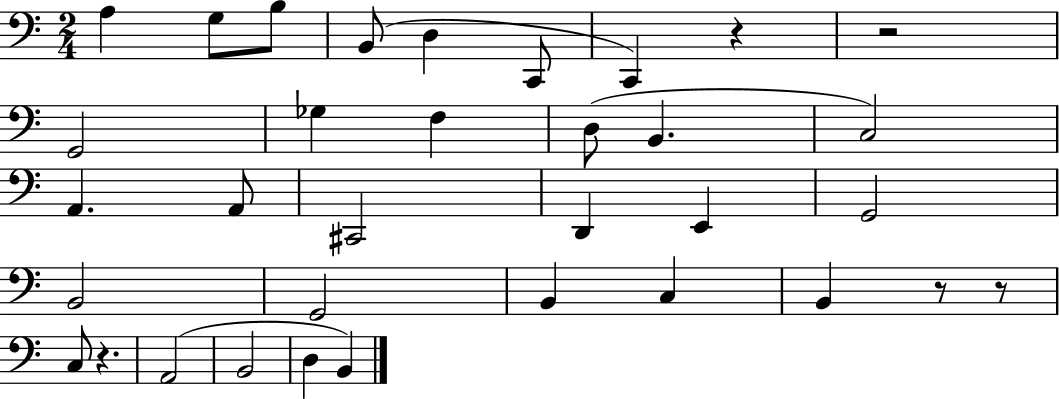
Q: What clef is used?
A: bass